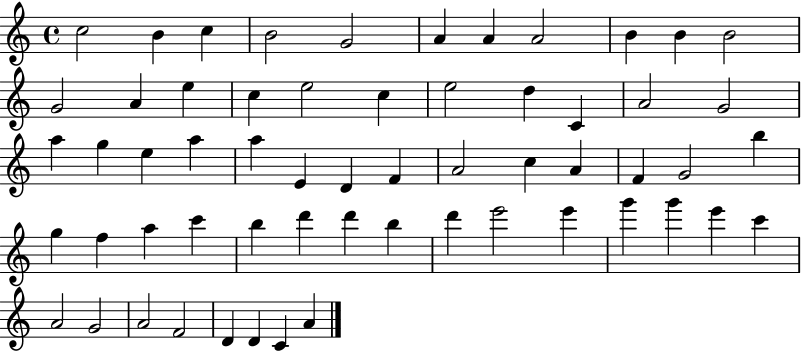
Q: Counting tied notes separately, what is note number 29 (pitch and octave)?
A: D4